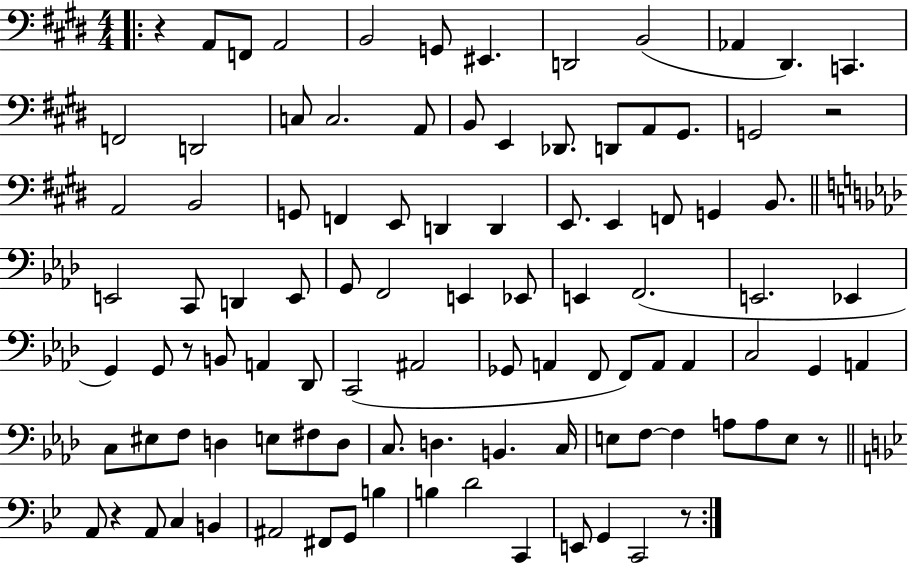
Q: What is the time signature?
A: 4/4